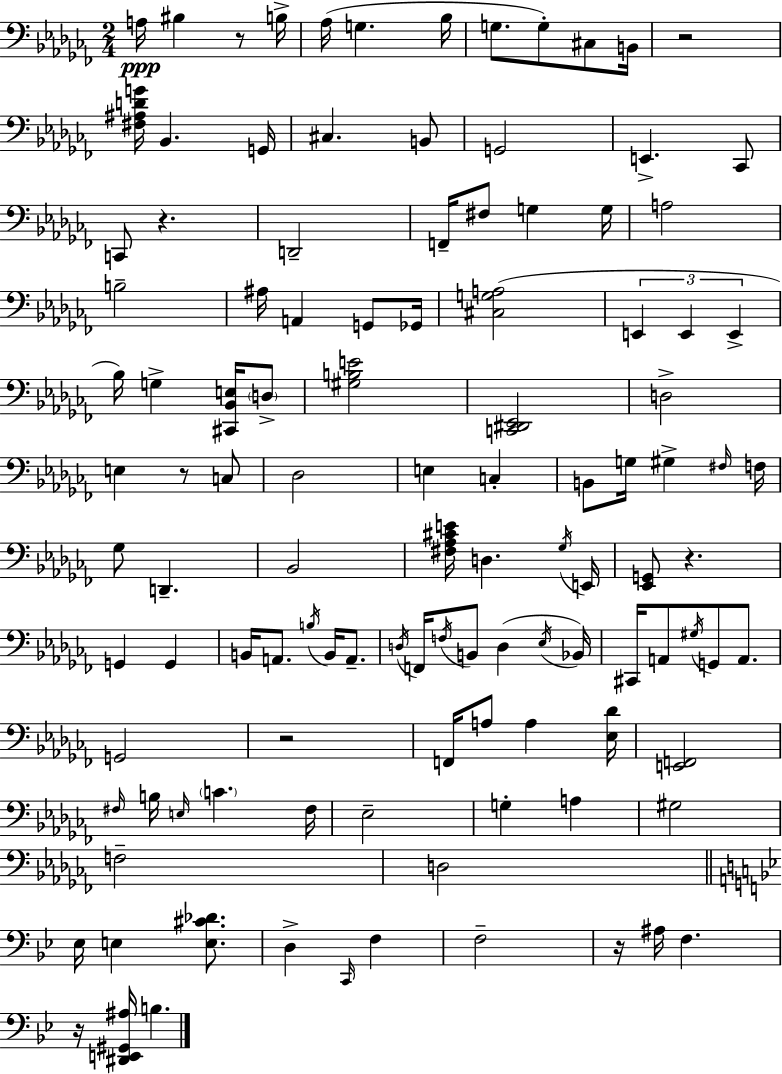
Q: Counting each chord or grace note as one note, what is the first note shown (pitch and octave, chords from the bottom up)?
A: A3